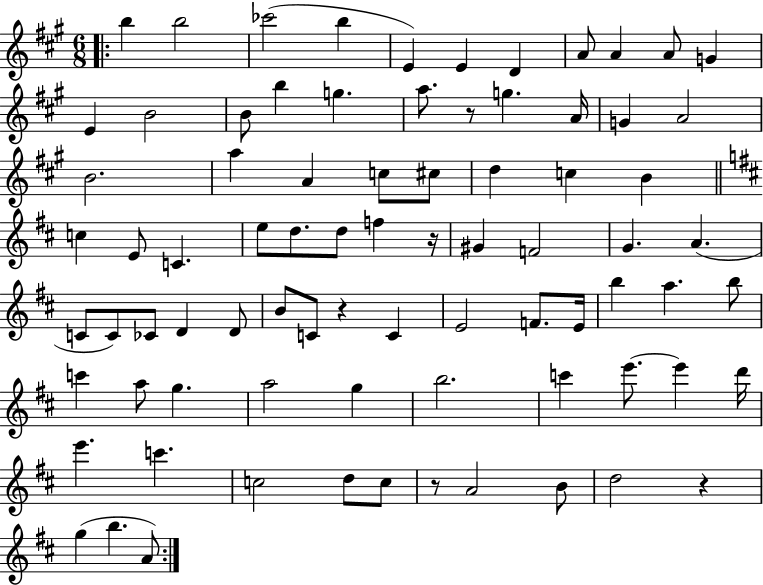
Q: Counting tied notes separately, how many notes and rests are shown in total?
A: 80